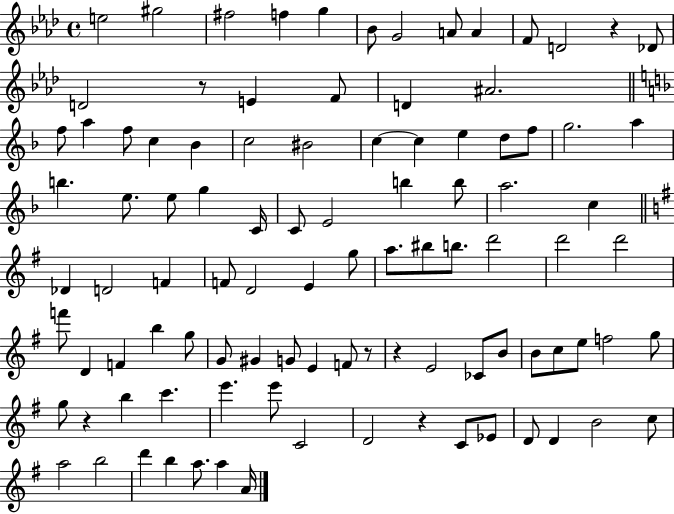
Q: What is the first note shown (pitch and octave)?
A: E5